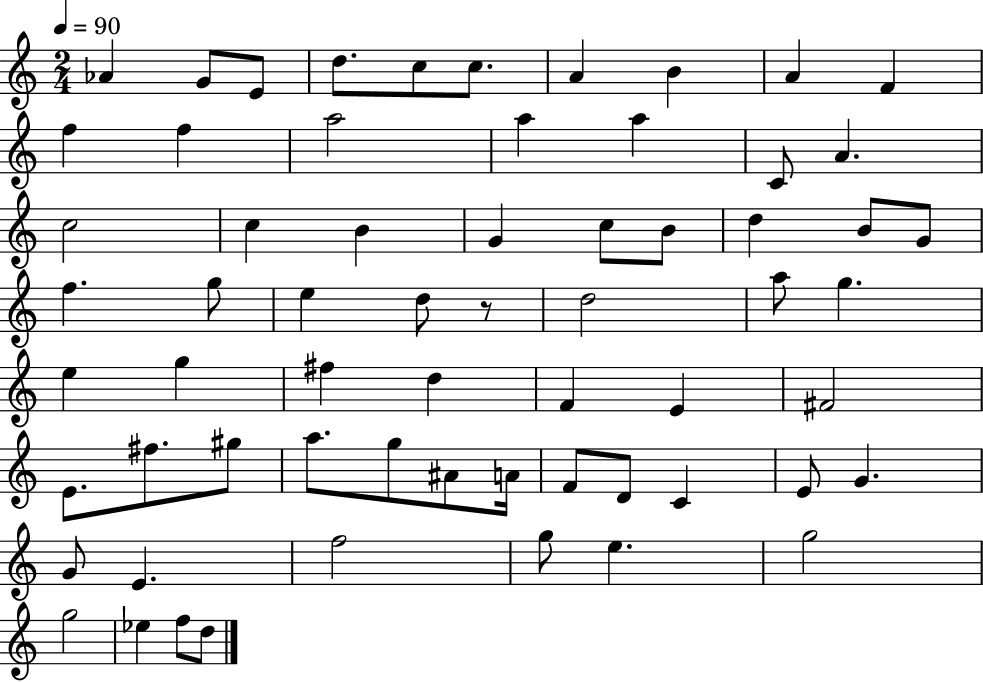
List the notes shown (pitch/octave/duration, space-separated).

Ab4/q G4/e E4/e D5/e. C5/e C5/e. A4/q B4/q A4/q F4/q F5/q F5/q A5/h A5/q A5/q C4/e A4/q. C5/h C5/q B4/q G4/q C5/e B4/e D5/q B4/e G4/e F5/q. G5/e E5/q D5/e R/e D5/h A5/e G5/q. E5/q G5/q F#5/q D5/q F4/q E4/q F#4/h E4/e. F#5/e. G#5/e A5/e. G5/e A#4/e A4/s F4/e D4/e C4/q E4/e G4/q. G4/e E4/q. F5/h G5/e E5/q. G5/h G5/h Eb5/q F5/e D5/e